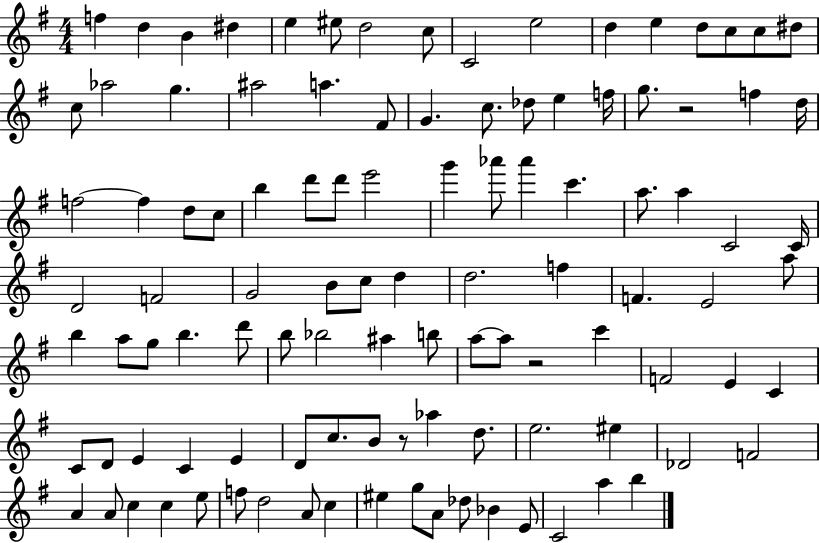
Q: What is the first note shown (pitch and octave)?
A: F5